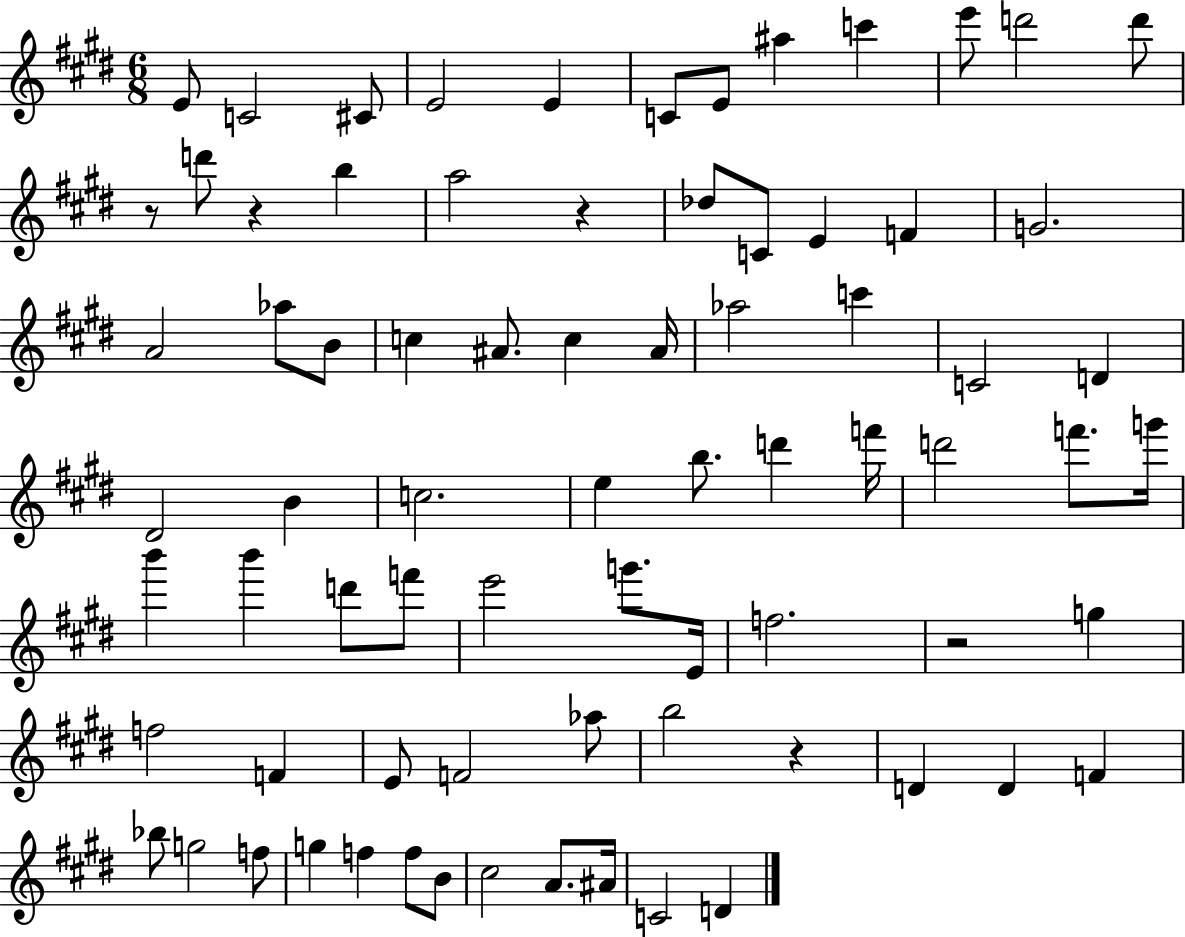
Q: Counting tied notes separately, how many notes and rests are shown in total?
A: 76